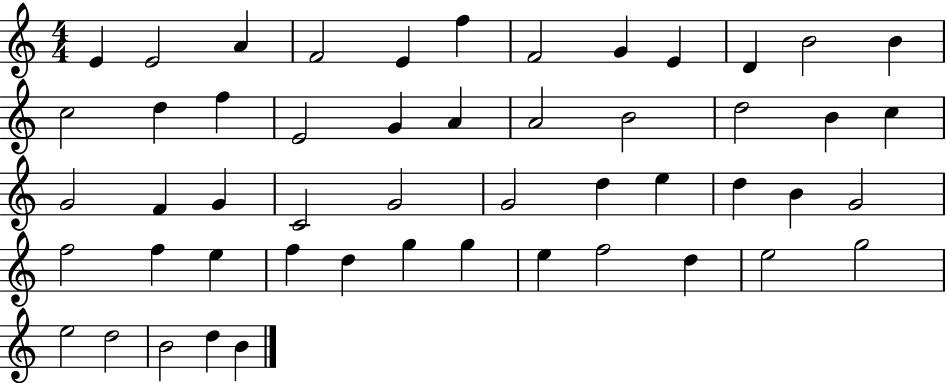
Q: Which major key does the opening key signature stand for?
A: C major